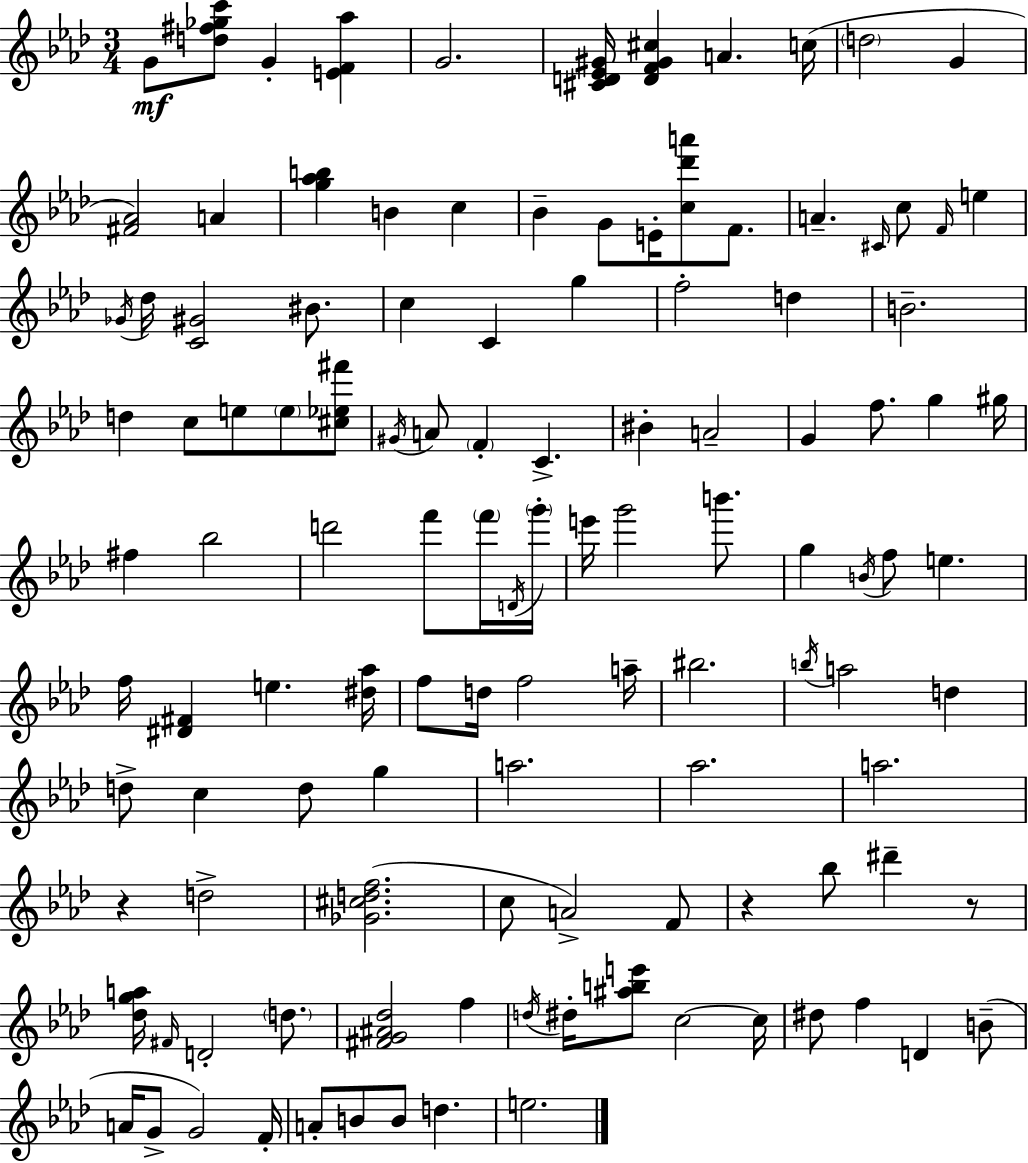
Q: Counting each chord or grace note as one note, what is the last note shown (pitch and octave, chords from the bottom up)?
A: E5